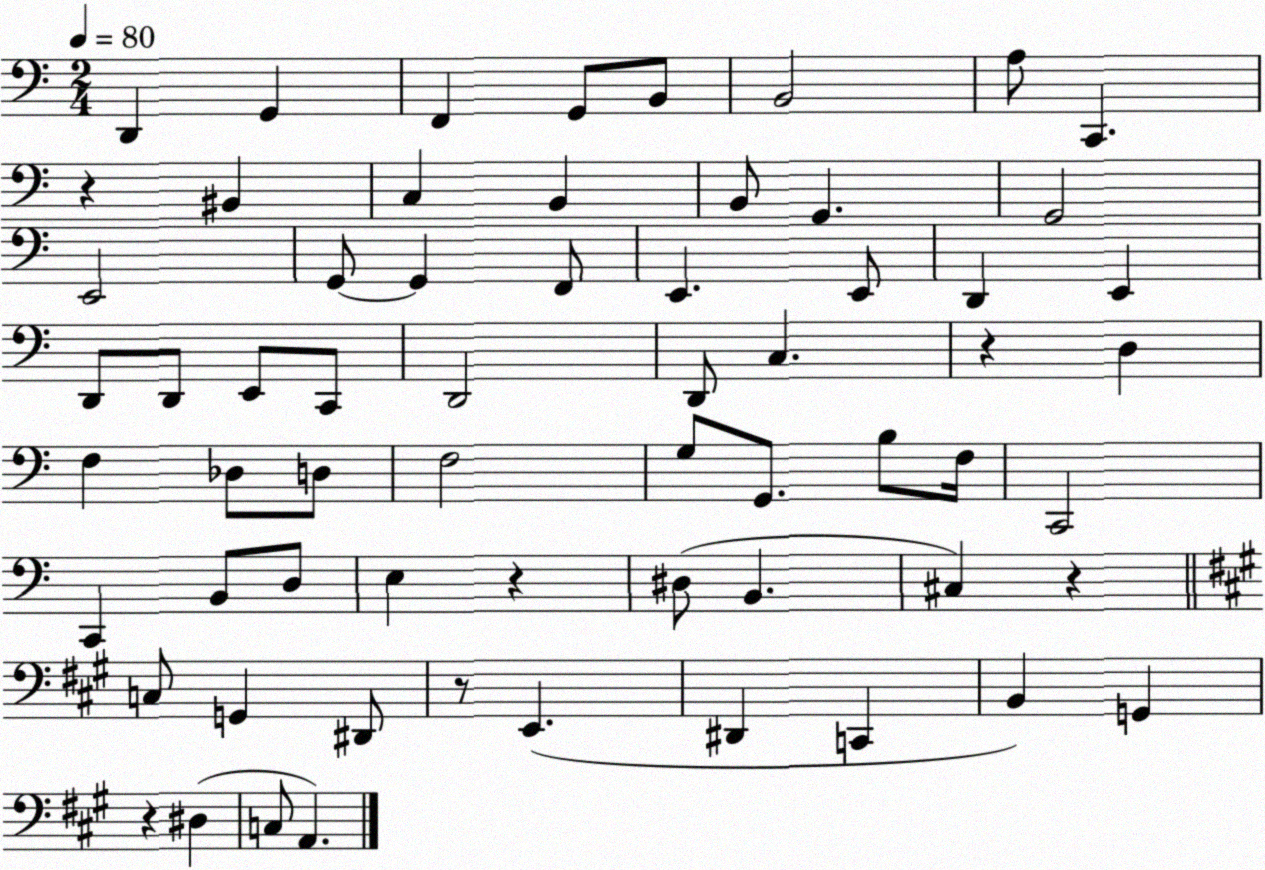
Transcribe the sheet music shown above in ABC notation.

X:1
T:
M:2/4
L:1/8
Q:1/4=80
K:C clef=bass
D,,2 G,,2 | F,,2 G,, B,, | B,,4 | A, C,,3 |
z2 ^B,,2 | C,2 B,,2 | B,, G,,3 | G,,4 |
E,,4 | G,,- G,,2 F,, | E,,3 E,, | D,,2 E,,2 |
D,, D,, E,, C,, | D,,4 | D,, C,3 | z2 D,2 |
F,2 _D, =D, | F,4 | G, G,,3/2 B, F,/2 | C,,4 |
C,,2 B,, D, | E,2 z2 | (^D, B,,3 | ^C,2) z2 ||
K:A clef=bass
=C, =G,,2 ^D,, | z (E,,3 | ^D,,2 =C,,2 | B,,2) =G,,2 |
z2 (^D,2 | =C, A,,3) |]